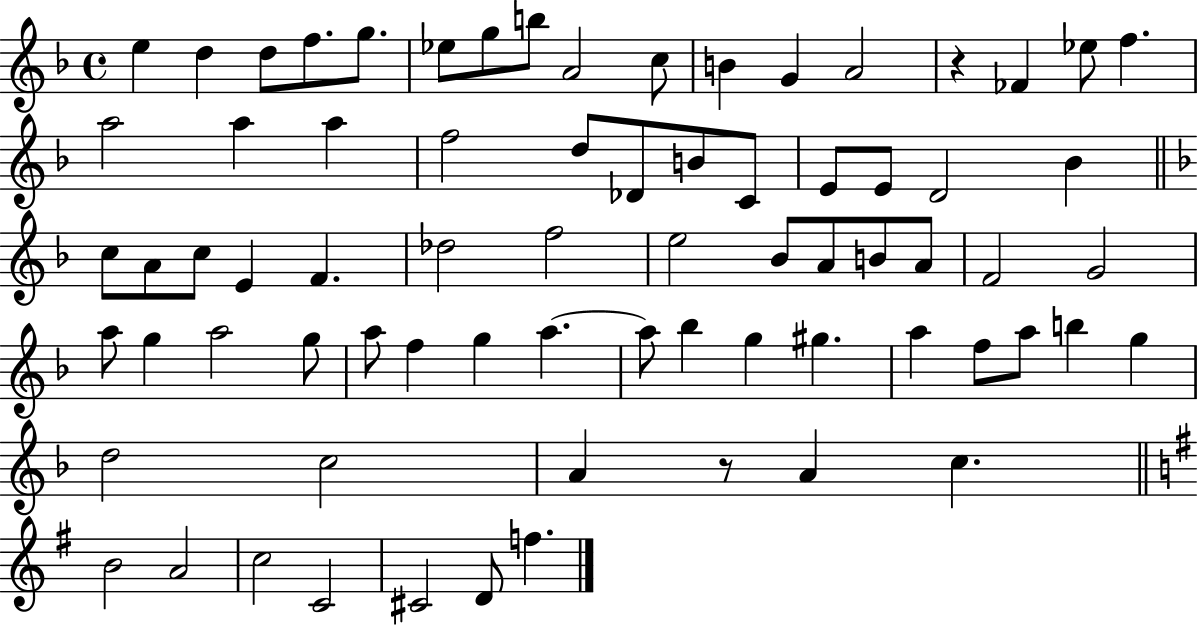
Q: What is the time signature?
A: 4/4